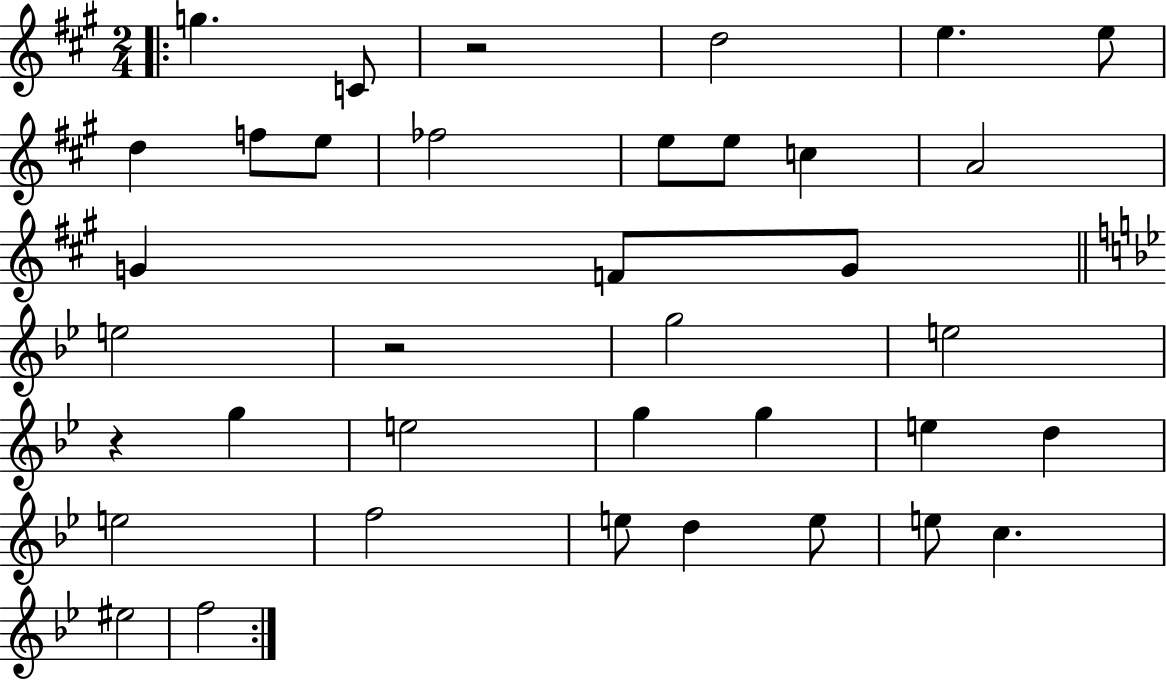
G5/q. C4/e R/h D5/h E5/q. E5/e D5/q F5/e E5/e Fb5/h E5/e E5/e C5/q A4/h G4/q F4/e G4/e E5/h R/h G5/h E5/h R/q G5/q E5/h G5/q G5/q E5/q D5/q E5/h F5/h E5/e D5/q E5/e E5/e C5/q. E#5/h F5/h